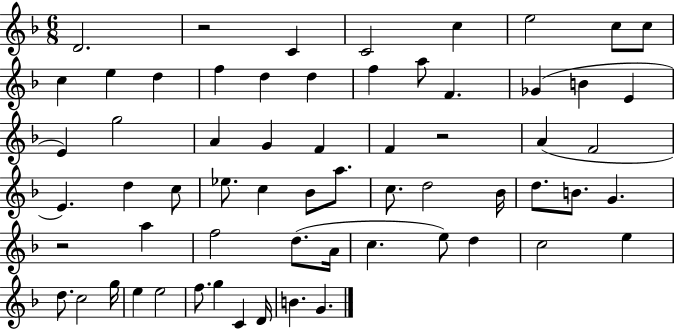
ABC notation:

X:1
T:
M:6/8
L:1/8
K:F
D6 | z4 C2 | C4 c2 | e4 c c |
c2 e2 d2 | f2 d2 d2 | f2 a F3 | (_G2 =B2 E2 |
E2) g4 | A2 G2 F2 | F2 z4 | (A2 F4 |
E3) d2 c | _e3/2 c2 B a3/2 | c3/2 d4 B/2 | d3/2 =B3/2 G3 |
z4 a2 | f4 (d3/2 A/2 | c3 e) d2 | c4 e2 |
d3/2 c4 g/2 | e2 e4 | f3/2 g2 C2 D/2 | =B3 G3 |]